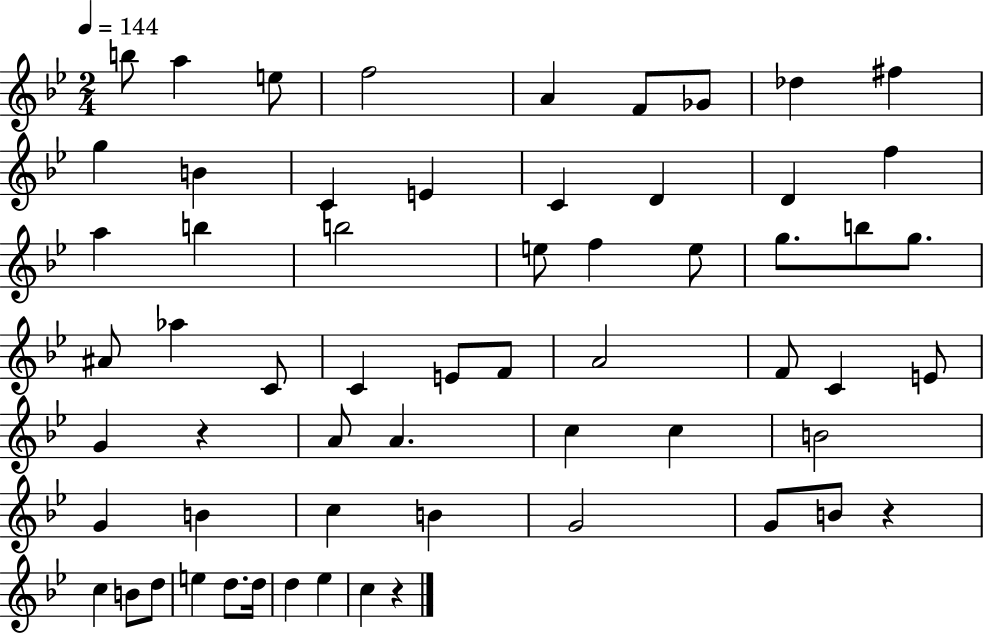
X:1
T:
M:2/4
L:1/8
Q:1/4=144
K:Bb
=b a2 =e | f4 | A2 F _G | _d2 ^f2 |
g2 =B2 | C2 =E2 | C2 D2 | D2 f2 |
a2 =b2 | =b4 | =e f2 =e | g3/2 =b g3/2 |
^A _a2 C | C2 =E F | A4 | F C2 =E |
G2 z2 | A A3 | c2 c2 | =B4 |
G2 =B2 | c2 =B2 | G4 | G =B z2 |
c2 =B d | =e2 d3/2 d/2 | d2 e2 | c2 z2 |]